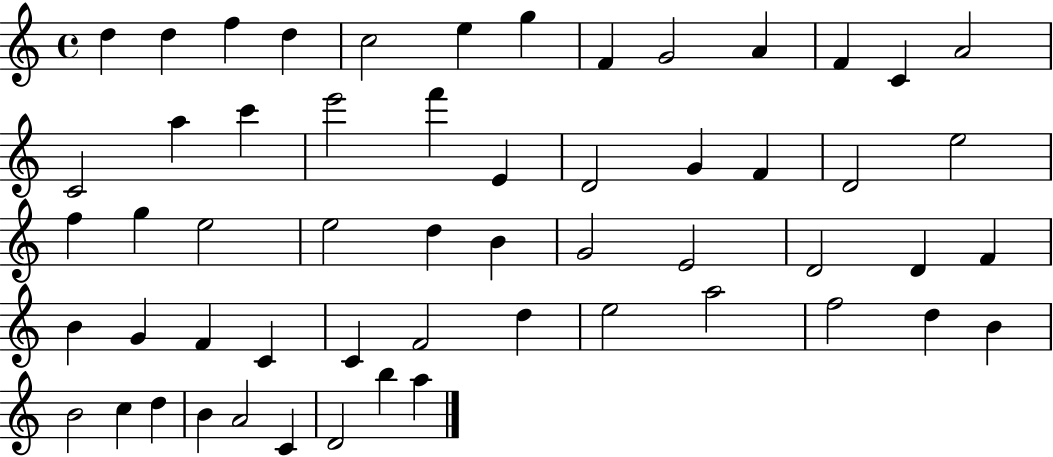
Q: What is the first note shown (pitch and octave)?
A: D5